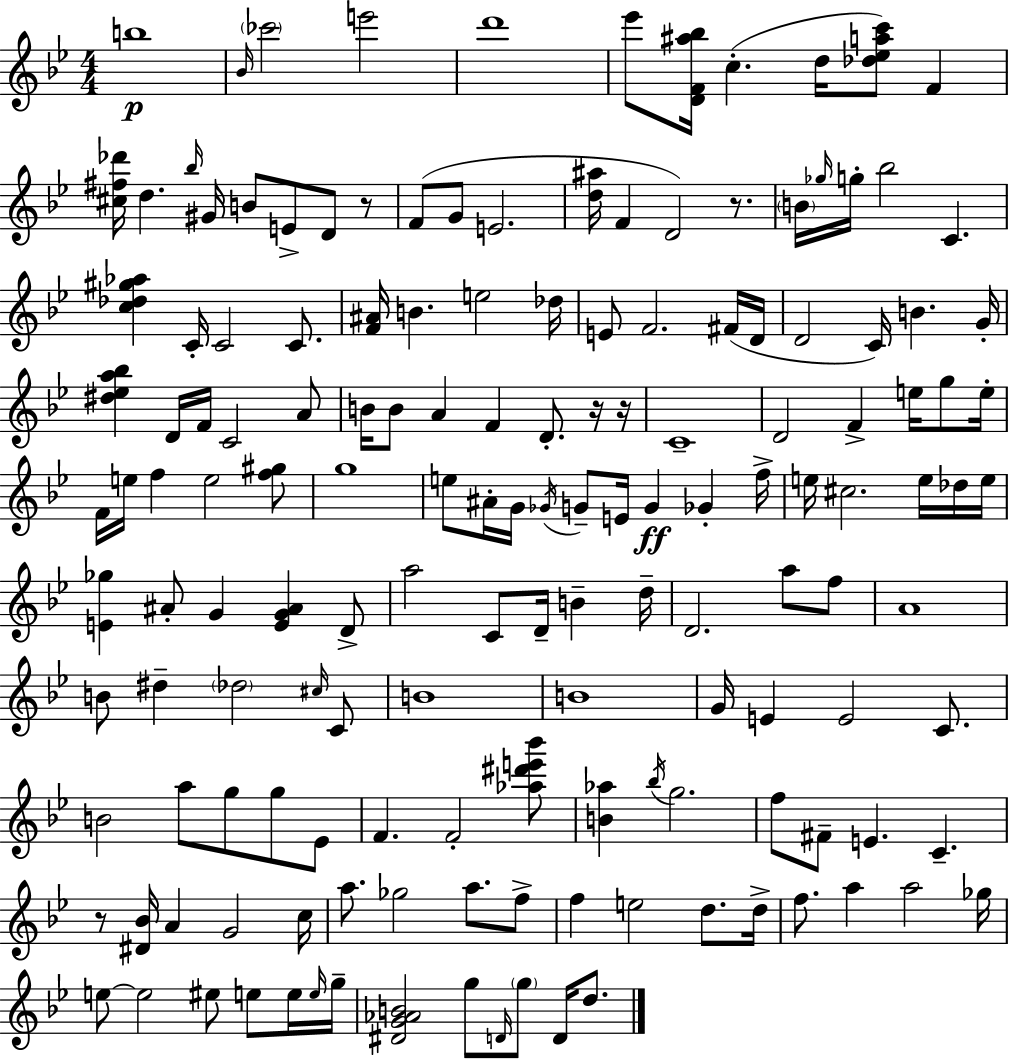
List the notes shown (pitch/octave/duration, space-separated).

B5/w {Bb4/s} Cb6/h E6/h D6/w Eb6/e [D4,F4,A#5,Bb5]/s C5/q. D5/s [Db5,Eb5,A5,C6]/e F4/q [C#5,F#5,Db6]/s D5/q. {Bb5/s} G#4/s B4/e E4/e D4/e R/e F4/e G4/e E4/h. [D5,A#5]/s F4/q D4/h R/e. B4/s {Gb5/s} G5/s Bb5/h C4/q. [C5,Db5,G#5,Ab5]/q C4/s C4/h C4/e. [F4,A#4]/s B4/q. E5/h Db5/s E4/e F4/h. F#4/s D4/s D4/h C4/s B4/q. G4/s [D#5,Eb5,A5,Bb5]/q D4/s F4/s C4/h A4/e B4/s B4/e A4/q F4/q D4/e. R/s R/s C4/w D4/h F4/q E5/s G5/e E5/s F4/s E5/s F5/q E5/h [F5,G#5]/e G5/w E5/e A#4/s G4/s {Gb4/s} G4/e E4/s G4/q Gb4/q F5/s E5/s C#5/h. E5/s Db5/s E5/s [E4,Gb5]/q A#4/e G4/q [E4,G4,A#4]/q D4/e A5/h C4/e D4/s B4/q D5/s D4/h. A5/e F5/e A4/w B4/e D#5/q Db5/h {C#5/s} C4/e B4/w B4/w G4/s E4/q E4/h C4/e. B4/h A5/e G5/e G5/e Eb4/e F4/q. F4/h [Ab5,D#6,E6,Bb6]/e [B4,Ab5]/q {Bb5/s} G5/h. F5/e F#4/e E4/q. C4/q. R/e [D#4,Bb4]/s A4/q G4/h C5/s A5/e. Gb5/h A5/e. F5/e F5/q E5/h D5/e. D5/s F5/e. A5/q A5/h Gb5/s E5/e E5/h E#5/e E5/e E5/s {E5/s} G5/s [D#4,G4,Ab4,B4]/h G5/e {D4/s} G5/e D4/s D5/e.